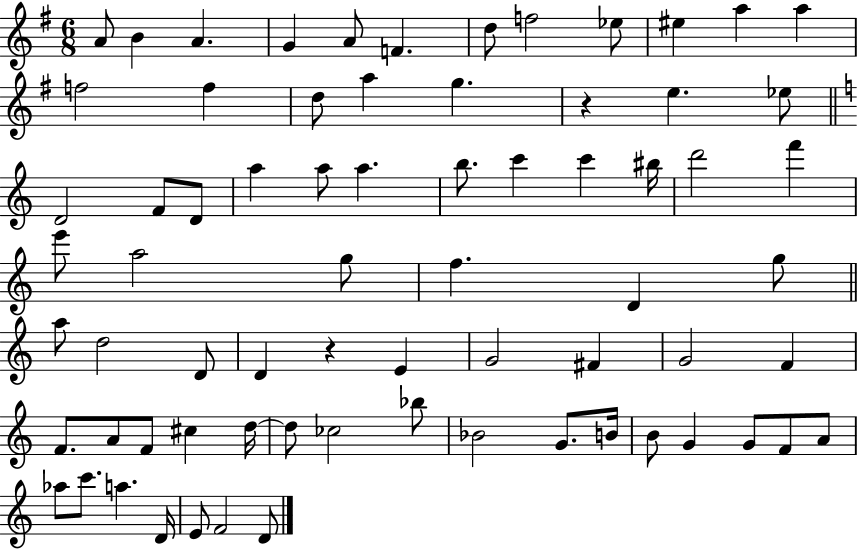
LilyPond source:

{
  \clef treble
  \numericTimeSignature
  \time 6/8
  \key g \major
  a'8 b'4 a'4. | g'4 a'8 f'4. | d''8 f''2 ees''8 | eis''4 a''4 a''4 | \break f''2 f''4 | d''8 a''4 g''4. | r4 e''4. ees''8 | \bar "||" \break \key c \major d'2 f'8 d'8 | a''4 a''8 a''4. | b''8. c'''4 c'''4 bis''16 | d'''2 f'''4 | \break e'''8 a''2 g''8 | f''4. d'4 g''8 | \bar "||" \break \key a \minor a''8 d''2 d'8 | d'4 r4 e'4 | g'2 fis'4 | g'2 f'4 | \break f'8. a'8 f'8 cis''4 d''16~ | d''8 ces''2 bes''8 | bes'2 g'8. b'16 | b'8 g'4 g'8 f'8 a'8 | \break aes''8 c'''8. a''4. d'16 | e'8 f'2 d'8 | \bar "|."
}